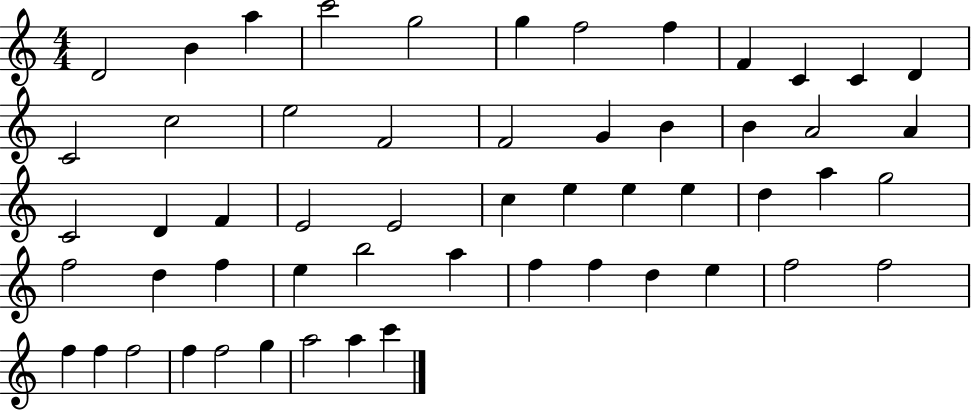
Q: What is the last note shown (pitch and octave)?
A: C6